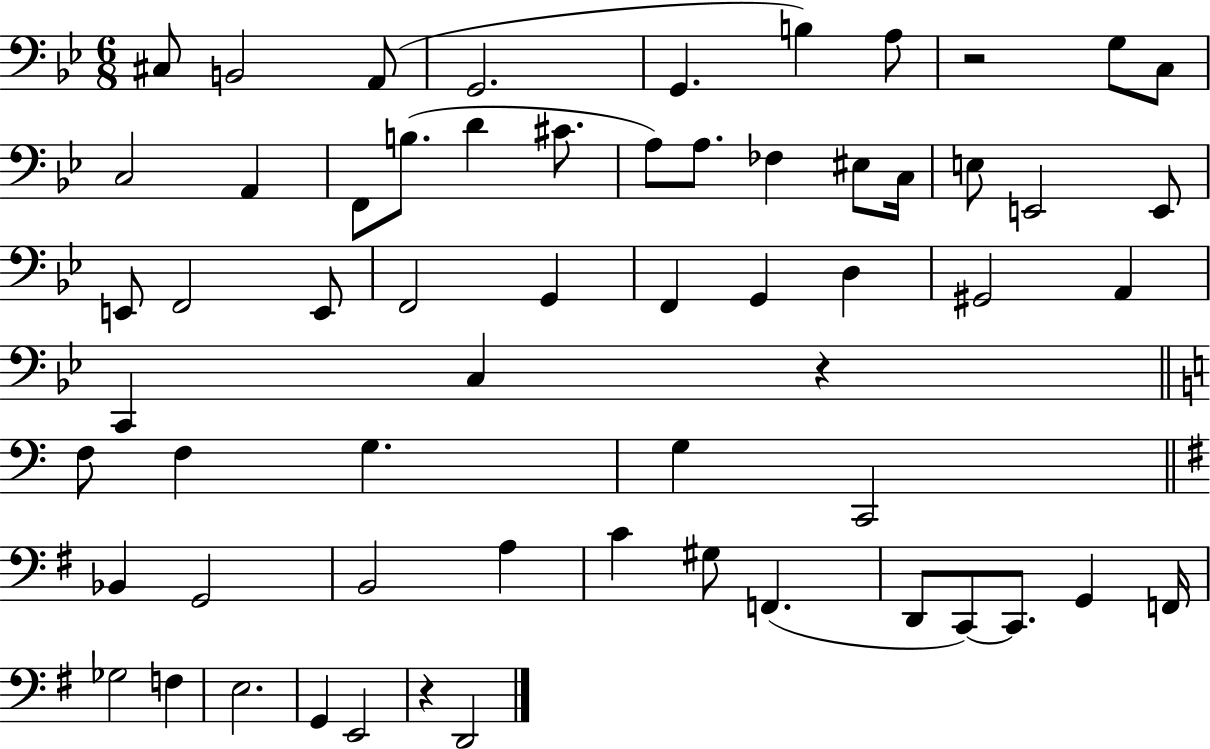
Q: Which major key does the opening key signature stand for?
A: Bb major